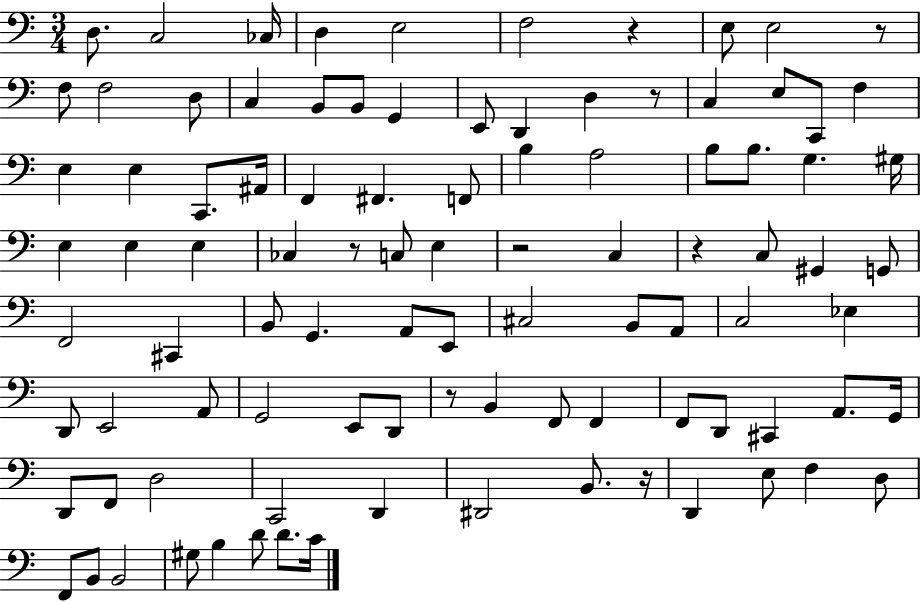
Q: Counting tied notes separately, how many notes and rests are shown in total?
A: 97